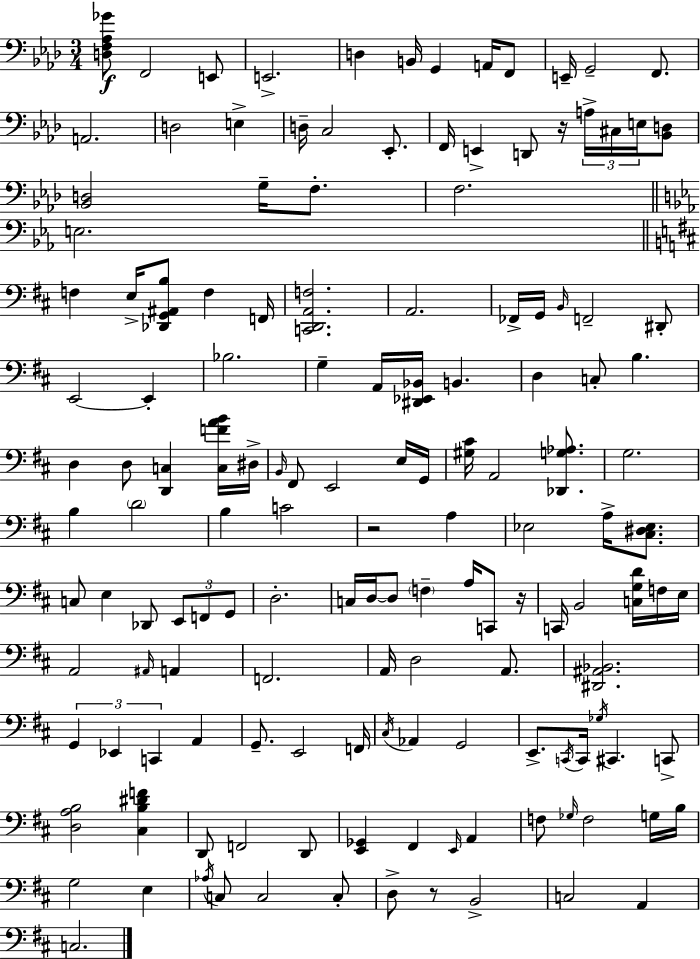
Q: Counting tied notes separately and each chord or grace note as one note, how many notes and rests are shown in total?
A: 145